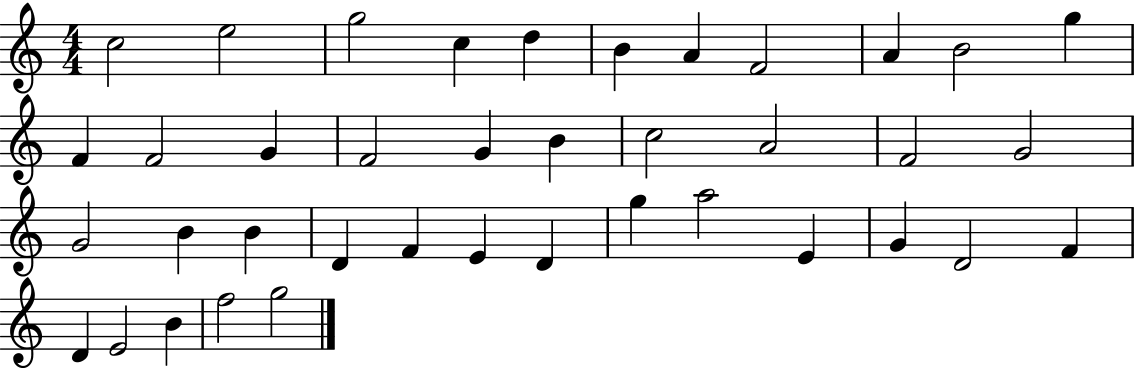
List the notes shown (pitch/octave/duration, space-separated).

C5/h E5/h G5/h C5/q D5/q B4/q A4/q F4/h A4/q B4/h G5/q F4/q F4/h G4/q F4/h G4/q B4/q C5/h A4/h F4/h G4/h G4/h B4/q B4/q D4/q F4/q E4/q D4/q G5/q A5/h E4/q G4/q D4/h F4/q D4/q E4/h B4/q F5/h G5/h